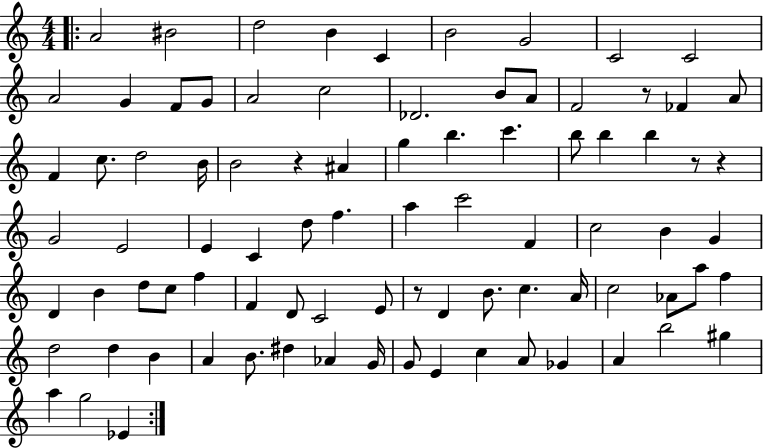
{
  \clef treble
  \numericTimeSignature
  \time 4/4
  \key c \major
  \repeat volta 2 { \bar ".|:" a'2 bis'2 | d''2 b'4 c'4 | b'2 g'2 | c'2 c'2 | \break a'2 g'4 f'8 g'8 | a'2 c''2 | des'2. b'8 a'8 | f'2 r8 fes'4 a'8 | \break f'4 c''8. d''2 b'16 | b'2 r4 ais'4 | g''4 b''4. c'''4. | b''8 b''4 b''4 r8 r4 | \break g'2 e'2 | e'4 c'4 d''8 f''4. | a''4 c'''2 f'4 | c''2 b'4 g'4 | \break d'4 b'4 d''8 c''8 f''4 | f'4 d'8 c'2 e'8 | r8 d'4 b'8. c''4. a'16 | c''2 aes'8 a''8 f''4 | \break d''2 d''4 b'4 | a'4 b'8. dis''4 aes'4 g'16 | g'8 e'4 c''4 a'8 ges'4 | a'4 b''2 gis''4 | \break a''4 g''2 ees'4 | }
}